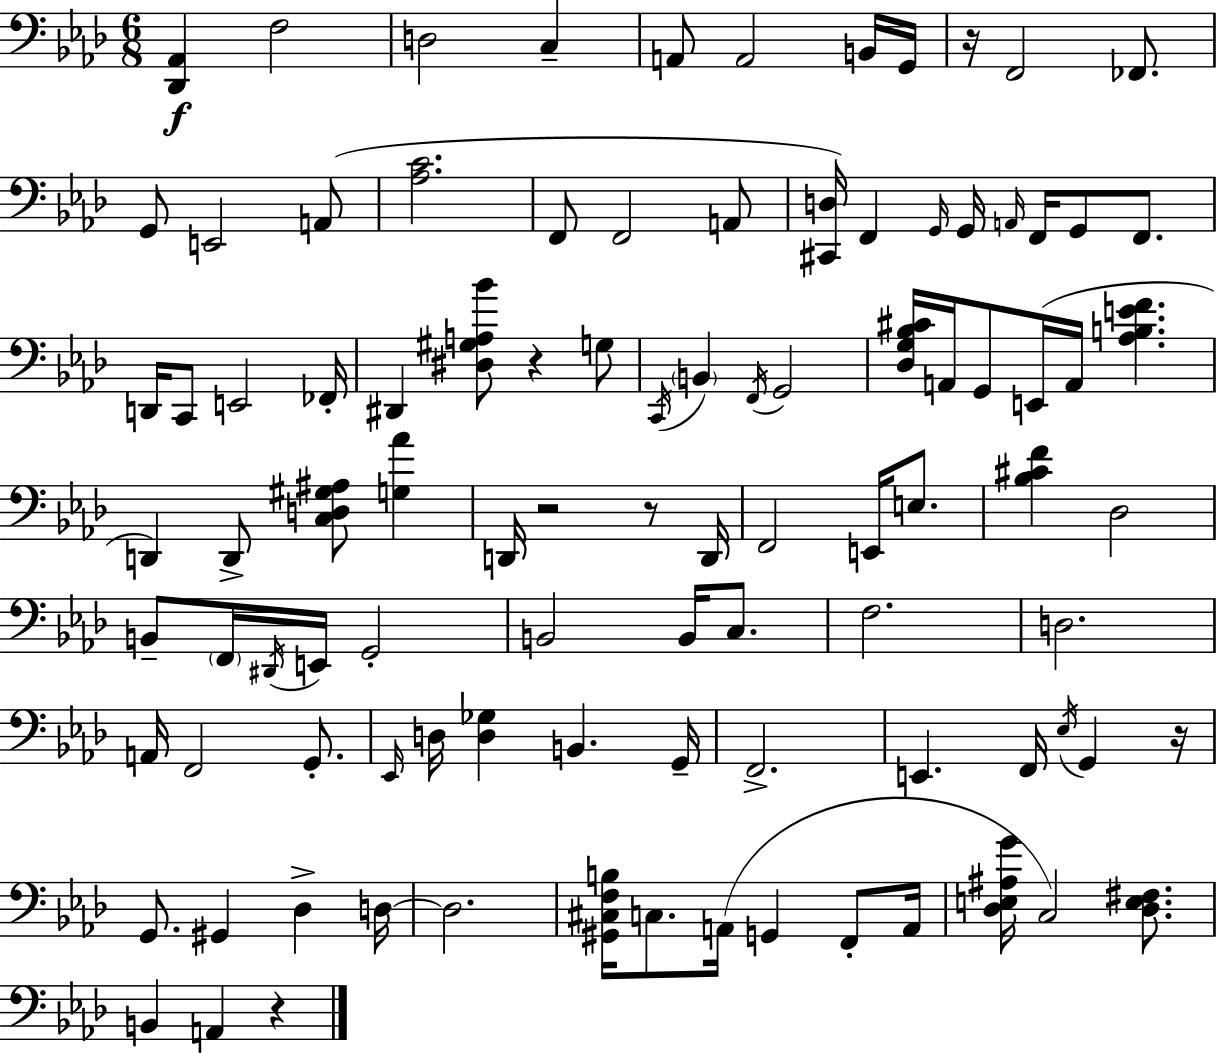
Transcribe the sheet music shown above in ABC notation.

X:1
T:
M:6/8
L:1/8
K:Fm clef=bass
!f![D,,A,,]2 F,4 | =D,4 !tenuto!C,2 | =A,, =A,,4 =B,,/2 G,,/2 | z/2 F,,4 _F,,3/2 |
G,, =E,,4 (=A,, | [A,C]6 | F,, F,,4 =A,, | [^C,,=D,]/2) F,,2 {G,,/2} G,,/2 {=A,,/2} F,,/2 G,, F,,3/2 |
=D,,/2 C,, =E,,4 ._F,,/2 | ^D,,2 [^D,^G,=A,B] z2 =G, | {/C,,/2} =B,,2 {/F,,/2} G,,4 | [D,G,B,^C]/2 =A,,/2 G,, (=E,,/2 =A,,/2 [_A,=B,=EF]3 |
=D,,2) !accent!=D,, [C,=D,^G,^A,] [=G,_A]2 | =D,,/2 z4 z =D,,/2 | F,,4 =E,,/2 =E,3/2 | [B,^CF]2 D,4 |
!tenuto!=B,, F,,/2 {/^D,,/2} =E,,/2 .G,,4 | =B,,4 =B,,/2 C,3/2 | F,6 | =D,6 |
=A,,/2 F,,4 .G,,3/2 | {E,,/2} =D,/2 [=D,_G,]2 =B,,3 !tenuto!=G,,/2 | !accent!F,,6 | =E,,3 F,,/2 {/_E,/2} G,,2 z/2 |
G,,3/2 ^G,,2 !accent!D,2 =D,/2- | =D,6 | [^G,,^C,F,=B,]/2 =C,3/2 (=A,,/2 =G,,2 .F,, =A,,/2 | [D,=E,^A,G]/2 C,4) [D,=E,^F,]3/2 |
=B,,2 =A,,2 z2 |]